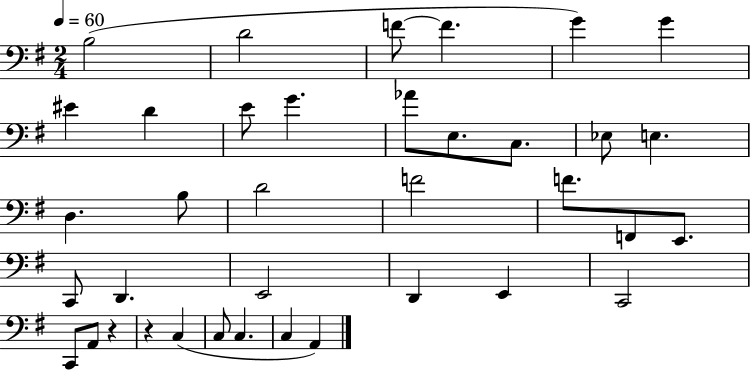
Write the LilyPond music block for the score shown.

{
  \clef bass
  \numericTimeSignature
  \time 2/4
  \key g \major
  \tempo 4 = 60
  b2( | d'2 | f'8~ f'4. | g'4) g'4 | \break eis'4 d'4 | e'8 g'4. | aes'8 e8. c8. | ees8 e4. | \break d4. b8 | d'2 | f'2 | f'8. f,8 e,8. | \break c,8 d,4. | e,2 | d,4 e,4 | c,2 | \break c,8 a,8 r4 | r4 c4( | c8 c4. | c4 a,4) | \break \bar "|."
}